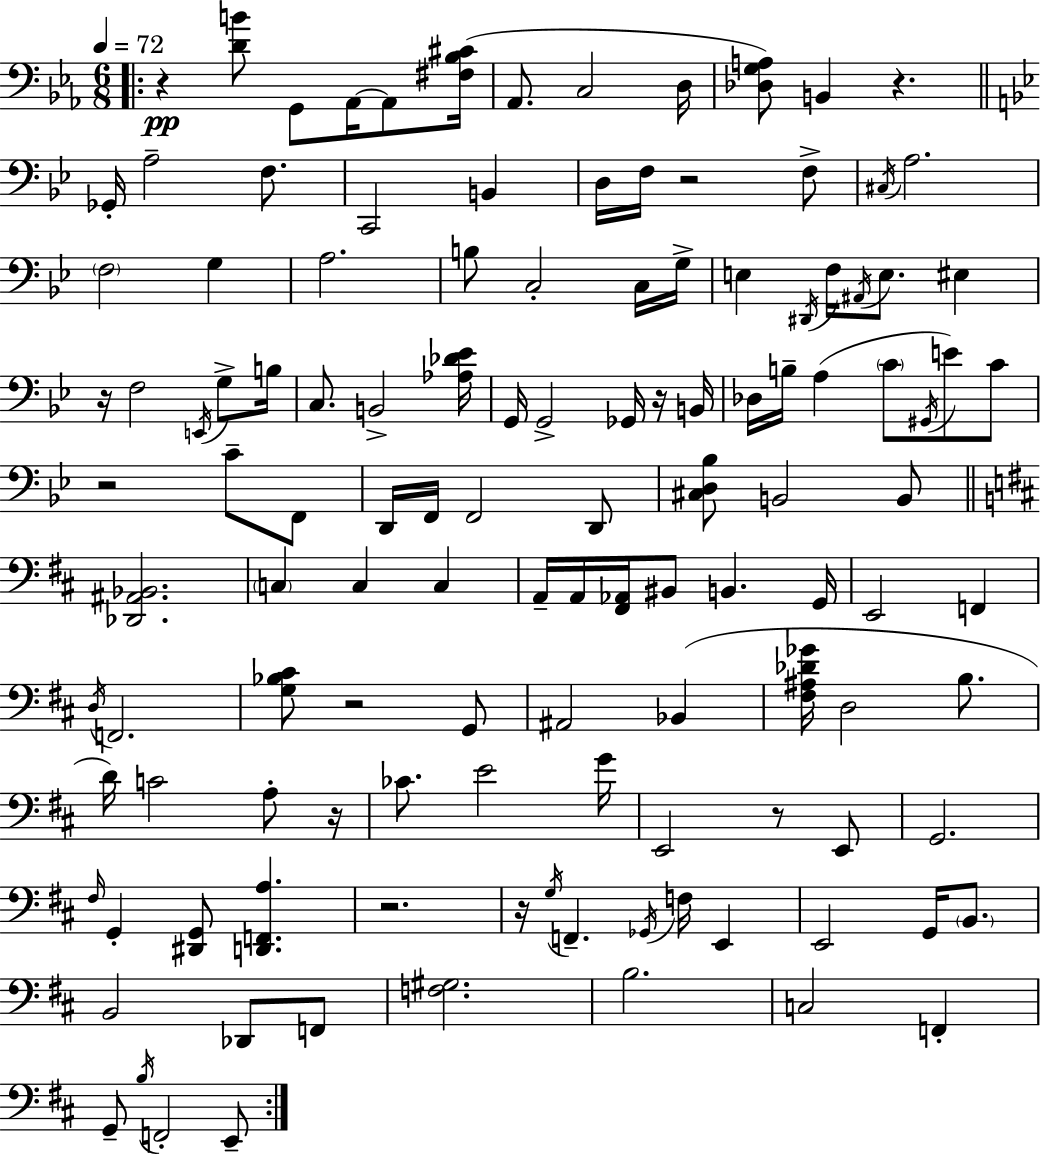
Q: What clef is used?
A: bass